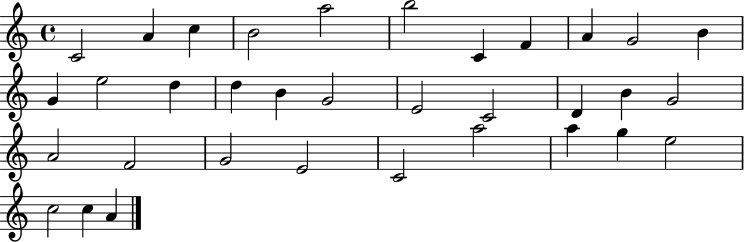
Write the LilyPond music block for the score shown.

{
  \clef treble
  \time 4/4
  \defaultTimeSignature
  \key c \major
  c'2 a'4 c''4 | b'2 a''2 | b''2 c'4 f'4 | a'4 g'2 b'4 | \break g'4 e''2 d''4 | d''4 b'4 g'2 | e'2 c'2 | d'4 b'4 g'2 | \break a'2 f'2 | g'2 e'2 | c'2 a''2 | a''4 g''4 e''2 | \break c''2 c''4 a'4 | \bar "|."
}